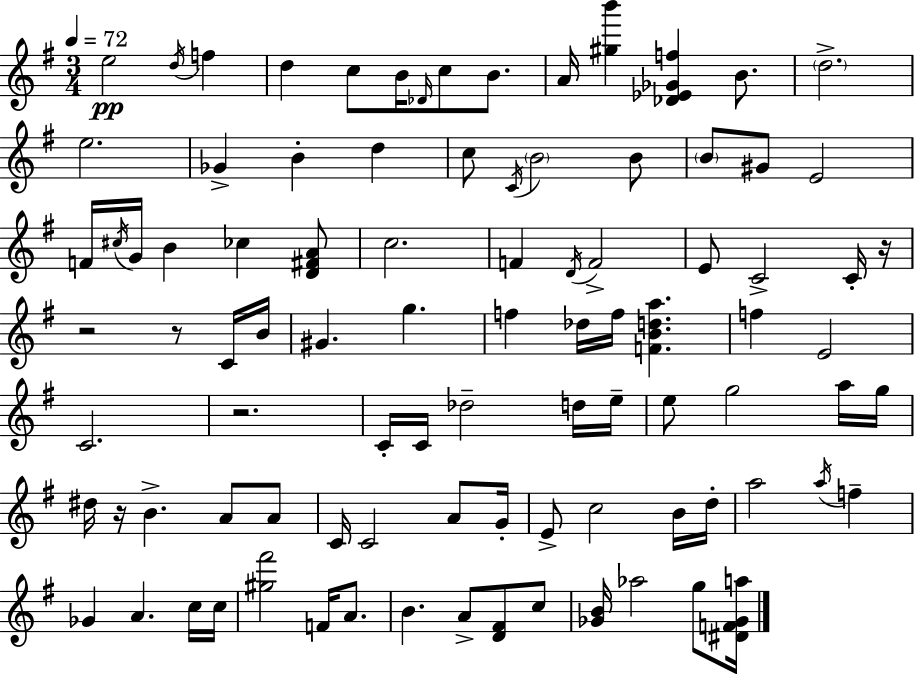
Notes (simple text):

E5/h {D5/s} F5/q D5/q C5/e B4/s {Db4/s} C5/e B4/e. A4/s [G#5,B6]/q [Db4,Eb4,Gb4,F5]/q B4/e. D5/h. E5/h. Gb4/q B4/q D5/q C5/e {C4/s} B4/h B4/e B4/e G#4/e E4/h F4/s {C#5/s} G4/s B4/q Cb5/q [D4,F#4,A4]/e C5/h. F4/q {D4/s} F4/h E4/e C4/h C4/s R/s R/h R/e C4/s B4/s G#4/q. G5/q. F5/q Db5/s F5/s [F4,B4,D5,A5]/q. F5/q E4/h C4/h. R/h. C4/s C4/s Db5/h D5/s E5/s E5/e G5/h A5/s G5/s D#5/s R/s B4/q. A4/e A4/e C4/s C4/h A4/e G4/s E4/e C5/h B4/s D5/s A5/h {A5/s} F5/q Gb4/q A4/q. C5/s C5/s [G#5,F#6]/h F4/s A4/e. B4/q. A4/e [D4,F#4]/e C5/e [Gb4,B4]/s Ab5/h G5/e [D#4,F4,Gb4,A5]/s